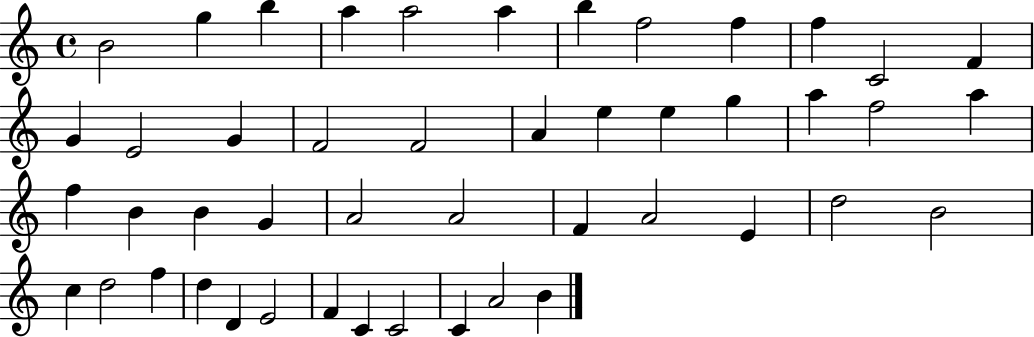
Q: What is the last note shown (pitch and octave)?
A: B4